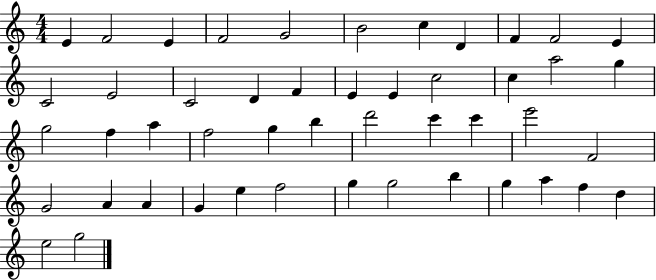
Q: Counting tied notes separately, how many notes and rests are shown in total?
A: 48